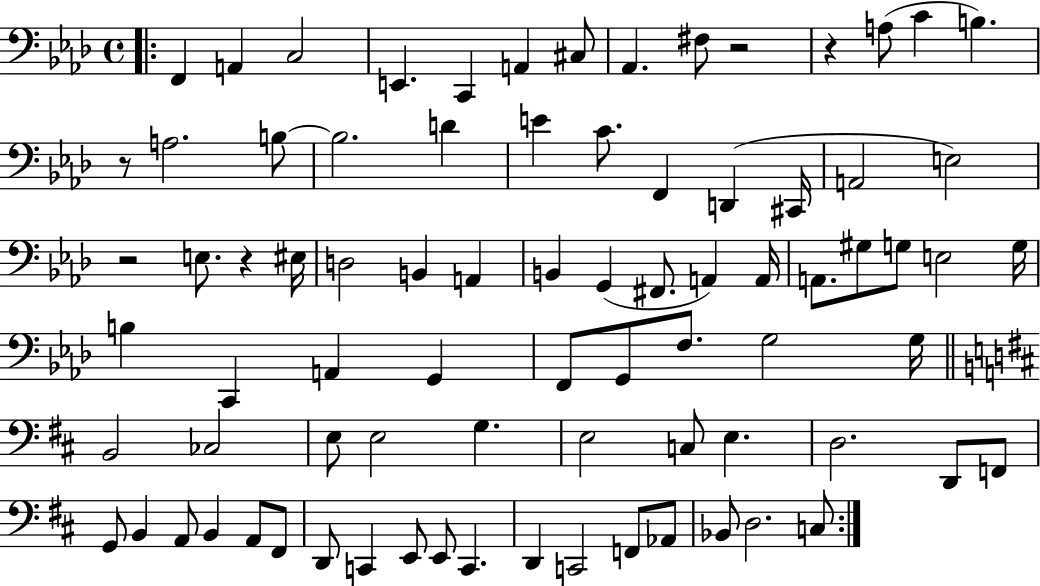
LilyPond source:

{
  \clef bass
  \time 4/4
  \defaultTimeSignature
  \key aes \major
  \repeat volta 2 { \bar ".|:" f,4 a,4 c2 | e,4. c,4 a,4 cis8 | aes,4. fis8 r2 | r4 a8( c'4 b4.) | \break r8 a2. b8~ | b2. d'4 | e'4 c'8. f,4 d,4( cis,16 | a,2 e2) | \break r2 e8. r4 eis16 | d2 b,4 a,4 | b,4 g,4( fis,8. a,4) a,16 | a,8. gis8 g8 e2 g16 | \break b4 c,4 a,4 g,4 | f,8 g,8 f8. g2 g16 | \bar "||" \break \key b \minor b,2 ces2 | e8 e2 g4. | e2 c8 e4. | d2. d,8 f,8 | \break g,8 b,4 a,8 b,4 a,8 fis,8 | d,8 c,4 e,8 e,8 c,4. | d,4 c,2 f,8 aes,8 | bes,8 d2. c8 | \break }
}